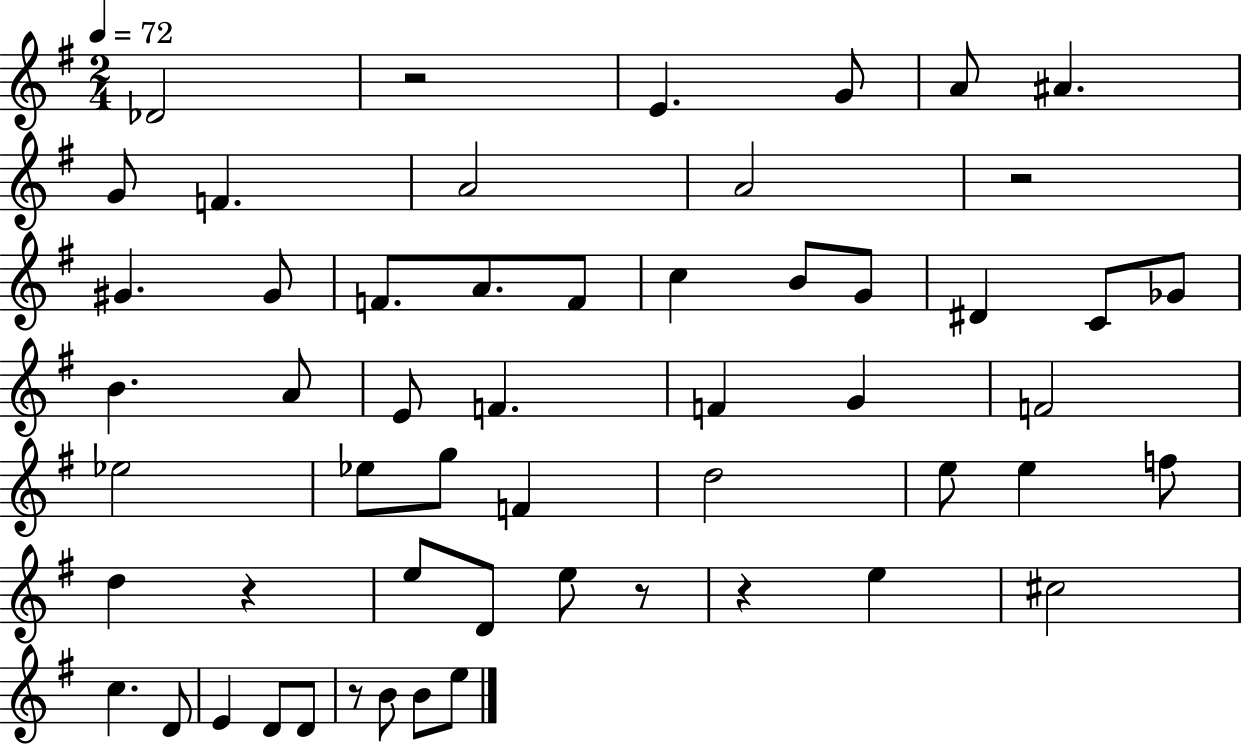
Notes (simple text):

Db4/h R/h E4/q. G4/e A4/e A#4/q. G4/e F4/q. A4/h A4/h R/h G#4/q. G#4/e F4/e. A4/e. F4/e C5/q B4/e G4/e D#4/q C4/e Gb4/e B4/q. A4/e E4/e F4/q. F4/q G4/q F4/h Eb5/h Eb5/e G5/e F4/q D5/h E5/e E5/q F5/e D5/q R/q E5/e D4/e E5/e R/e R/q E5/q C#5/h C5/q. D4/e E4/q D4/e D4/e R/e B4/e B4/e E5/e